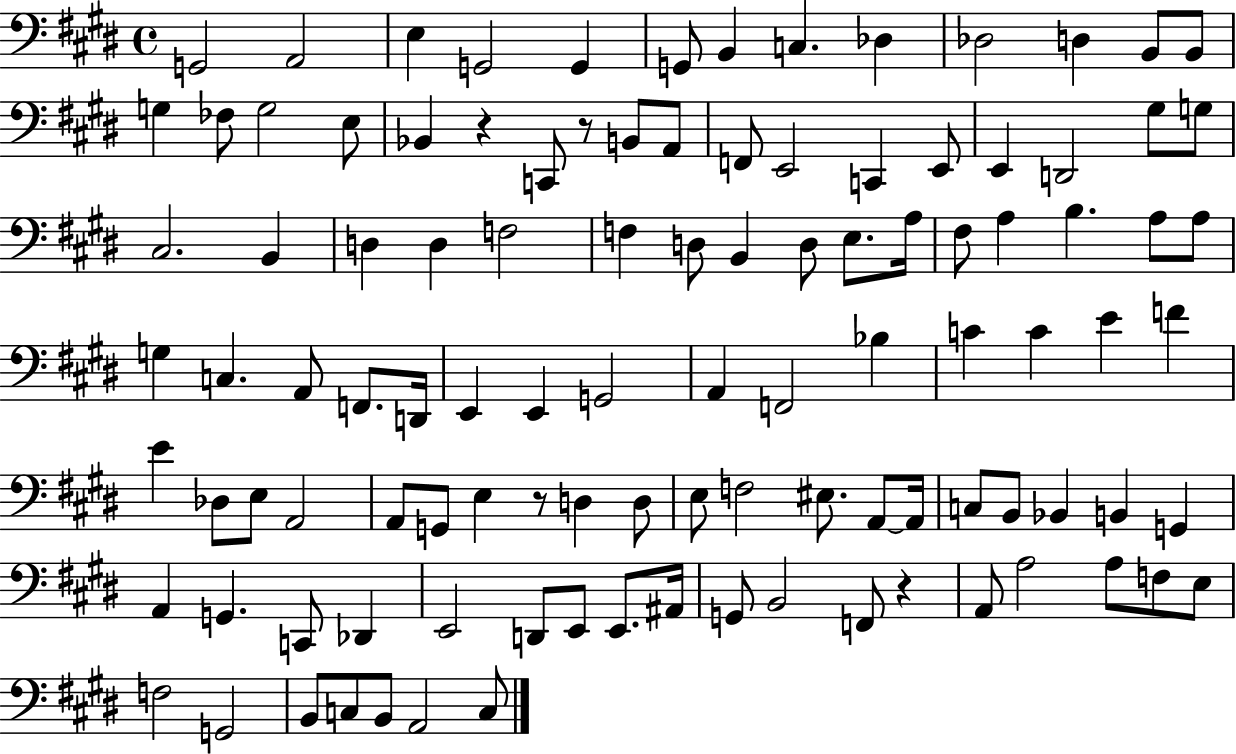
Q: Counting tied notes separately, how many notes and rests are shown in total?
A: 107